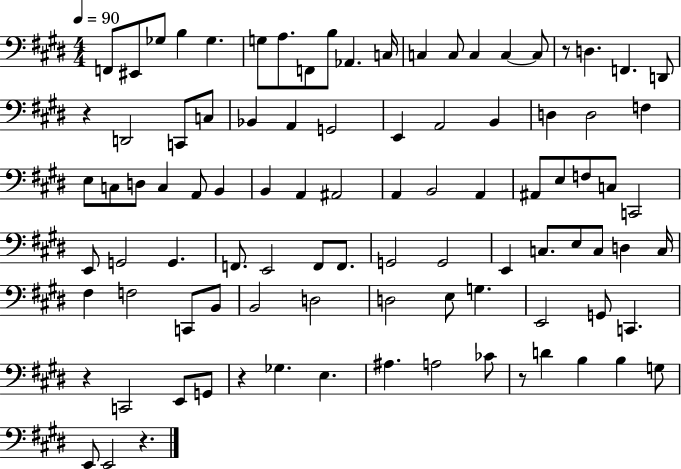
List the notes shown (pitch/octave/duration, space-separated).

F2/e E#2/e Gb3/e B3/q Gb3/q. G3/e A3/e. F2/e B3/e Ab2/q. C3/s C3/q C3/e C3/q C3/q C3/e R/e D3/q. F2/q. D2/e R/q D2/h C2/e C3/e Bb2/q A2/q G2/h E2/q A2/h B2/q D3/q D3/h F3/q E3/e C3/e D3/e C3/q A2/e B2/q B2/q A2/q A#2/h A2/q B2/h A2/q A#2/e E3/e F3/e C3/e C2/h E2/e G2/h G2/q. F2/e. E2/h F2/e F2/e. G2/h G2/h E2/q C3/e. E3/e C3/e D3/q C3/s F#3/q F3/h C2/e B2/e B2/h D3/h D3/h E3/e G3/q. E2/h G2/e C2/q. R/q C2/h E2/e G2/e R/q Gb3/q. E3/q. A#3/q. A3/h Cb4/e R/e D4/q B3/q B3/q G3/e E2/e E2/h R/q.